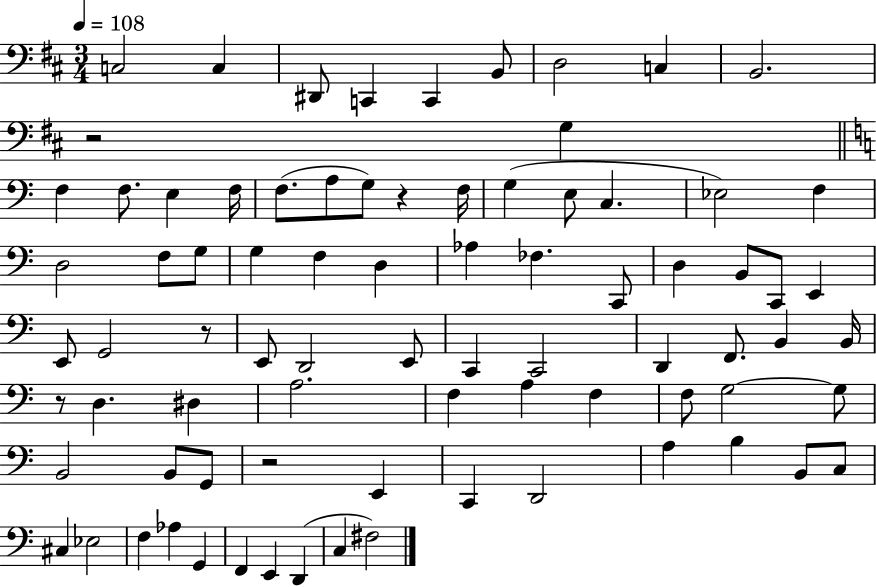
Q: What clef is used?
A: bass